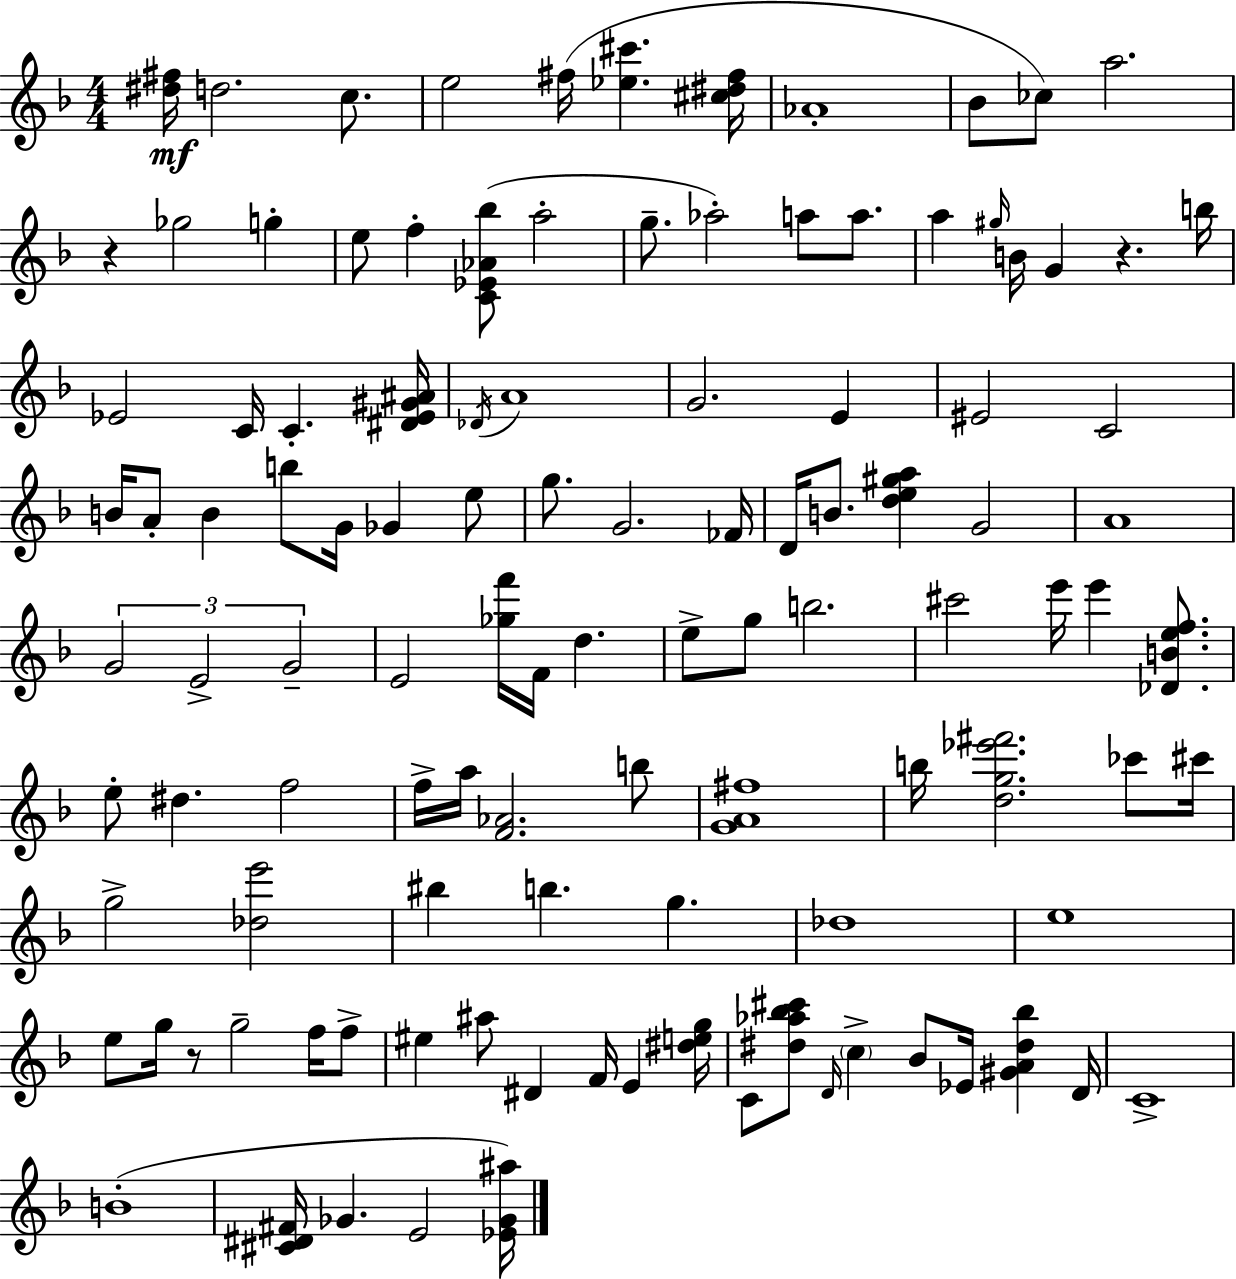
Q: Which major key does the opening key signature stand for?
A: F major